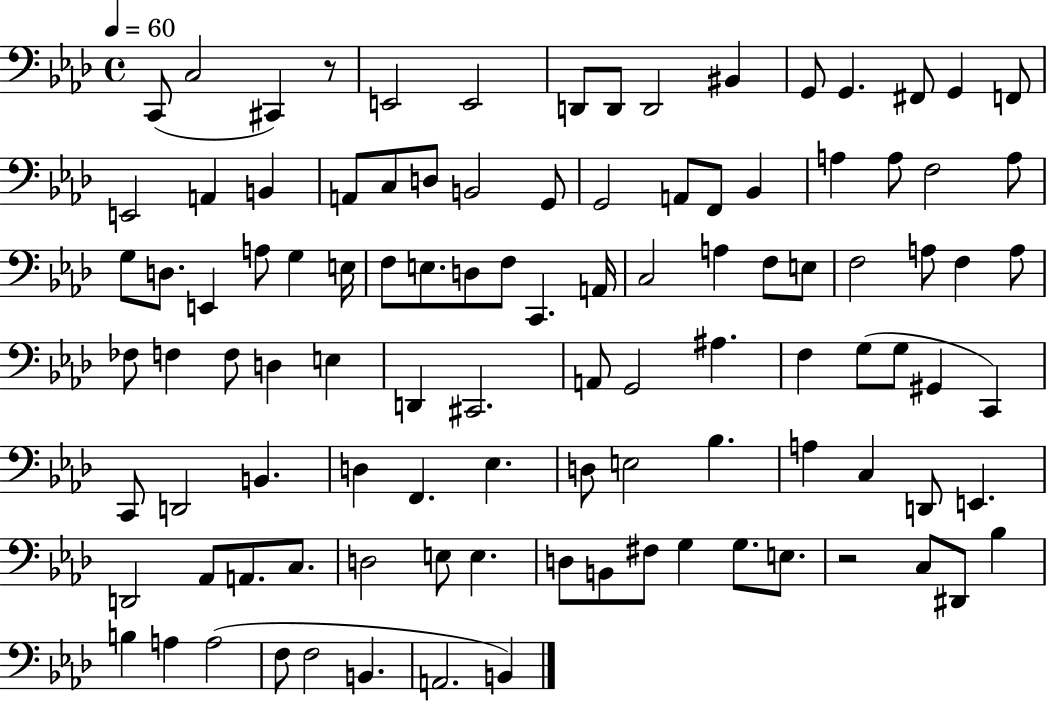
{
  \clef bass
  \time 4/4
  \defaultTimeSignature
  \key aes \major
  \tempo 4 = 60
  c,8( c2 cis,4) r8 | e,2 e,2 | d,8 d,8 d,2 bis,4 | g,8 g,4. fis,8 g,4 f,8 | \break e,2 a,4 b,4 | a,8 c8 d8 b,2 g,8 | g,2 a,8 f,8 bes,4 | a4 a8 f2 a8 | \break g8 d8. e,4 a8 g4 e16 | f8 e8. d8 f8 c,4. a,16 | c2 a4 f8 e8 | f2 a8 f4 a8 | \break fes8 f4 f8 d4 e4 | d,4 cis,2. | a,8 g,2 ais4. | f4 g8( g8 gis,4 c,4) | \break c,8 d,2 b,4. | d4 f,4. ees4. | d8 e2 bes4. | a4 c4 d,8 e,4. | \break d,2 aes,8 a,8. c8. | d2 e8 e4. | d8 b,8 fis8 g4 g8. e8. | r2 c8 dis,8 bes4 | \break b4 a4 a2( | f8 f2 b,4. | a,2. b,4) | \bar "|."
}